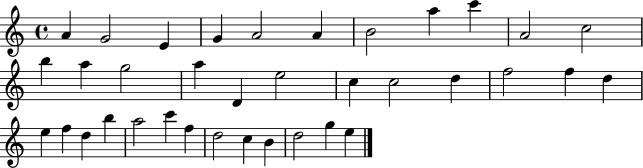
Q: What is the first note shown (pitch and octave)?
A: A4